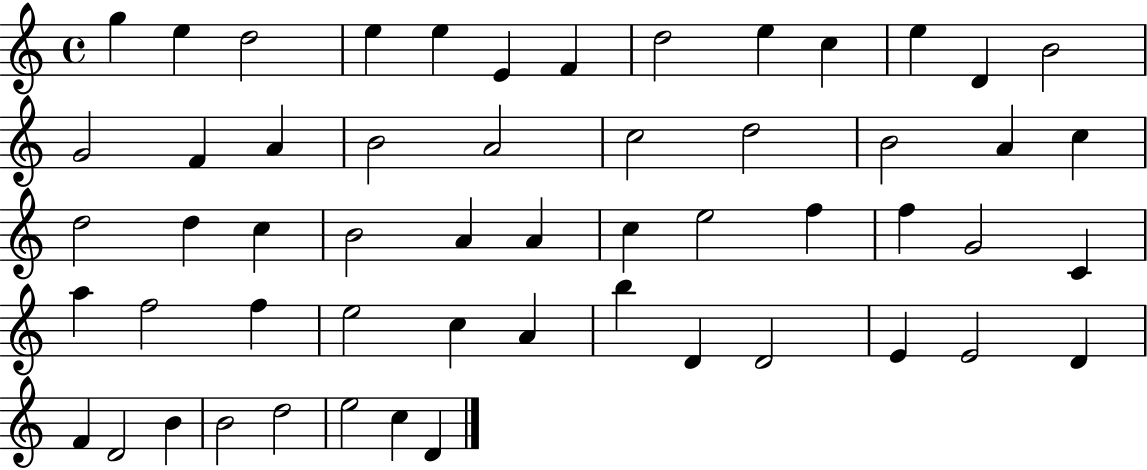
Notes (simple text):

G5/q E5/q D5/h E5/q E5/q E4/q F4/q D5/h E5/q C5/q E5/q D4/q B4/h G4/h F4/q A4/q B4/h A4/h C5/h D5/h B4/h A4/q C5/q D5/h D5/q C5/q B4/h A4/q A4/q C5/q E5/h F5/q F5/q G4/h C4/q A5/q F5/h F5/q E5/h C5/q A4/q B5/q D4/q D4/h E4/q E4/h D4/q F4/q D4/h B4/q B4/h D5/h E5/h C5/q D4/q